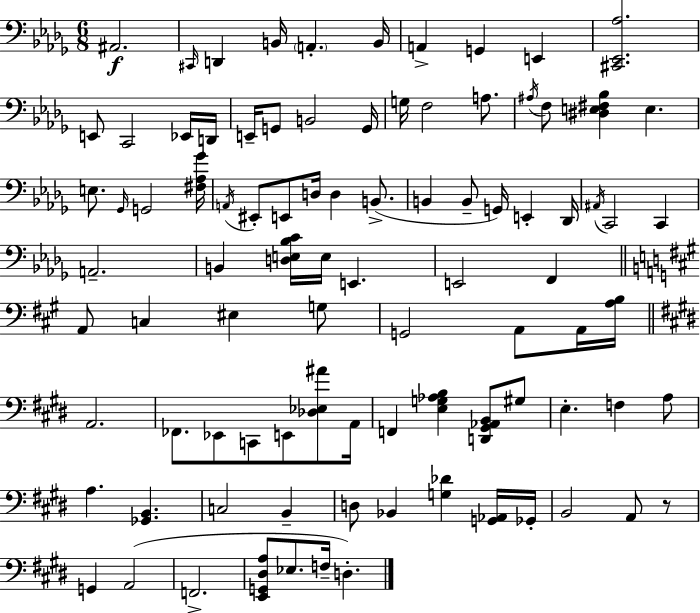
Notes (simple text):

A#2/h. {C#2/s} D2/q B2/s A2/q. B2/s A2/q G2/q E2/q [C#2,Eb2,Ab3]/h. E2/e C2/h Eb2/s D2/s E2/s G2/e B2/h G2/s G3/s F3/h A3/e. {A#3/s} F3/e [D#3,E3,F#3,Bb3]/q E3/q. E3/e. {Gb2/s} G2/h [F#3,Ab3,Gb4]/s {A2/s} E#2/e E2/e D3/s D3/q B2/e. B2/q B2/e G2/s E2/q Db2/s {A#2/s} C2/h C2/q A2/h. B2/q [D3,E3,Bb3,C4]/s E3/s E2/q. E2/h F2/q A2/e C3/q E#3/q G3/e G2/h A2/e A2/s [A3,B3]/s A2/h. Fb2/e. Eb2/e C2/e E2/e [Db3,Eb3,A#4]/e A2/s F2/q [E3,G3,Ab3,B3]/q [D2,G#2,Ab2,B2]/e G#3/e E3/q. F3/q A3/e A3/q. [Gb2,B2]/q. C3/h B2/q D3/e Bb2/q [G3,Db4]/q [G2,Ab2]/s Gb2/s B2/h A2/e R/e G2/q A2/h F2/h. [E2,G2,D#3,A3]/e Eb3/e. F3/s D3/q.